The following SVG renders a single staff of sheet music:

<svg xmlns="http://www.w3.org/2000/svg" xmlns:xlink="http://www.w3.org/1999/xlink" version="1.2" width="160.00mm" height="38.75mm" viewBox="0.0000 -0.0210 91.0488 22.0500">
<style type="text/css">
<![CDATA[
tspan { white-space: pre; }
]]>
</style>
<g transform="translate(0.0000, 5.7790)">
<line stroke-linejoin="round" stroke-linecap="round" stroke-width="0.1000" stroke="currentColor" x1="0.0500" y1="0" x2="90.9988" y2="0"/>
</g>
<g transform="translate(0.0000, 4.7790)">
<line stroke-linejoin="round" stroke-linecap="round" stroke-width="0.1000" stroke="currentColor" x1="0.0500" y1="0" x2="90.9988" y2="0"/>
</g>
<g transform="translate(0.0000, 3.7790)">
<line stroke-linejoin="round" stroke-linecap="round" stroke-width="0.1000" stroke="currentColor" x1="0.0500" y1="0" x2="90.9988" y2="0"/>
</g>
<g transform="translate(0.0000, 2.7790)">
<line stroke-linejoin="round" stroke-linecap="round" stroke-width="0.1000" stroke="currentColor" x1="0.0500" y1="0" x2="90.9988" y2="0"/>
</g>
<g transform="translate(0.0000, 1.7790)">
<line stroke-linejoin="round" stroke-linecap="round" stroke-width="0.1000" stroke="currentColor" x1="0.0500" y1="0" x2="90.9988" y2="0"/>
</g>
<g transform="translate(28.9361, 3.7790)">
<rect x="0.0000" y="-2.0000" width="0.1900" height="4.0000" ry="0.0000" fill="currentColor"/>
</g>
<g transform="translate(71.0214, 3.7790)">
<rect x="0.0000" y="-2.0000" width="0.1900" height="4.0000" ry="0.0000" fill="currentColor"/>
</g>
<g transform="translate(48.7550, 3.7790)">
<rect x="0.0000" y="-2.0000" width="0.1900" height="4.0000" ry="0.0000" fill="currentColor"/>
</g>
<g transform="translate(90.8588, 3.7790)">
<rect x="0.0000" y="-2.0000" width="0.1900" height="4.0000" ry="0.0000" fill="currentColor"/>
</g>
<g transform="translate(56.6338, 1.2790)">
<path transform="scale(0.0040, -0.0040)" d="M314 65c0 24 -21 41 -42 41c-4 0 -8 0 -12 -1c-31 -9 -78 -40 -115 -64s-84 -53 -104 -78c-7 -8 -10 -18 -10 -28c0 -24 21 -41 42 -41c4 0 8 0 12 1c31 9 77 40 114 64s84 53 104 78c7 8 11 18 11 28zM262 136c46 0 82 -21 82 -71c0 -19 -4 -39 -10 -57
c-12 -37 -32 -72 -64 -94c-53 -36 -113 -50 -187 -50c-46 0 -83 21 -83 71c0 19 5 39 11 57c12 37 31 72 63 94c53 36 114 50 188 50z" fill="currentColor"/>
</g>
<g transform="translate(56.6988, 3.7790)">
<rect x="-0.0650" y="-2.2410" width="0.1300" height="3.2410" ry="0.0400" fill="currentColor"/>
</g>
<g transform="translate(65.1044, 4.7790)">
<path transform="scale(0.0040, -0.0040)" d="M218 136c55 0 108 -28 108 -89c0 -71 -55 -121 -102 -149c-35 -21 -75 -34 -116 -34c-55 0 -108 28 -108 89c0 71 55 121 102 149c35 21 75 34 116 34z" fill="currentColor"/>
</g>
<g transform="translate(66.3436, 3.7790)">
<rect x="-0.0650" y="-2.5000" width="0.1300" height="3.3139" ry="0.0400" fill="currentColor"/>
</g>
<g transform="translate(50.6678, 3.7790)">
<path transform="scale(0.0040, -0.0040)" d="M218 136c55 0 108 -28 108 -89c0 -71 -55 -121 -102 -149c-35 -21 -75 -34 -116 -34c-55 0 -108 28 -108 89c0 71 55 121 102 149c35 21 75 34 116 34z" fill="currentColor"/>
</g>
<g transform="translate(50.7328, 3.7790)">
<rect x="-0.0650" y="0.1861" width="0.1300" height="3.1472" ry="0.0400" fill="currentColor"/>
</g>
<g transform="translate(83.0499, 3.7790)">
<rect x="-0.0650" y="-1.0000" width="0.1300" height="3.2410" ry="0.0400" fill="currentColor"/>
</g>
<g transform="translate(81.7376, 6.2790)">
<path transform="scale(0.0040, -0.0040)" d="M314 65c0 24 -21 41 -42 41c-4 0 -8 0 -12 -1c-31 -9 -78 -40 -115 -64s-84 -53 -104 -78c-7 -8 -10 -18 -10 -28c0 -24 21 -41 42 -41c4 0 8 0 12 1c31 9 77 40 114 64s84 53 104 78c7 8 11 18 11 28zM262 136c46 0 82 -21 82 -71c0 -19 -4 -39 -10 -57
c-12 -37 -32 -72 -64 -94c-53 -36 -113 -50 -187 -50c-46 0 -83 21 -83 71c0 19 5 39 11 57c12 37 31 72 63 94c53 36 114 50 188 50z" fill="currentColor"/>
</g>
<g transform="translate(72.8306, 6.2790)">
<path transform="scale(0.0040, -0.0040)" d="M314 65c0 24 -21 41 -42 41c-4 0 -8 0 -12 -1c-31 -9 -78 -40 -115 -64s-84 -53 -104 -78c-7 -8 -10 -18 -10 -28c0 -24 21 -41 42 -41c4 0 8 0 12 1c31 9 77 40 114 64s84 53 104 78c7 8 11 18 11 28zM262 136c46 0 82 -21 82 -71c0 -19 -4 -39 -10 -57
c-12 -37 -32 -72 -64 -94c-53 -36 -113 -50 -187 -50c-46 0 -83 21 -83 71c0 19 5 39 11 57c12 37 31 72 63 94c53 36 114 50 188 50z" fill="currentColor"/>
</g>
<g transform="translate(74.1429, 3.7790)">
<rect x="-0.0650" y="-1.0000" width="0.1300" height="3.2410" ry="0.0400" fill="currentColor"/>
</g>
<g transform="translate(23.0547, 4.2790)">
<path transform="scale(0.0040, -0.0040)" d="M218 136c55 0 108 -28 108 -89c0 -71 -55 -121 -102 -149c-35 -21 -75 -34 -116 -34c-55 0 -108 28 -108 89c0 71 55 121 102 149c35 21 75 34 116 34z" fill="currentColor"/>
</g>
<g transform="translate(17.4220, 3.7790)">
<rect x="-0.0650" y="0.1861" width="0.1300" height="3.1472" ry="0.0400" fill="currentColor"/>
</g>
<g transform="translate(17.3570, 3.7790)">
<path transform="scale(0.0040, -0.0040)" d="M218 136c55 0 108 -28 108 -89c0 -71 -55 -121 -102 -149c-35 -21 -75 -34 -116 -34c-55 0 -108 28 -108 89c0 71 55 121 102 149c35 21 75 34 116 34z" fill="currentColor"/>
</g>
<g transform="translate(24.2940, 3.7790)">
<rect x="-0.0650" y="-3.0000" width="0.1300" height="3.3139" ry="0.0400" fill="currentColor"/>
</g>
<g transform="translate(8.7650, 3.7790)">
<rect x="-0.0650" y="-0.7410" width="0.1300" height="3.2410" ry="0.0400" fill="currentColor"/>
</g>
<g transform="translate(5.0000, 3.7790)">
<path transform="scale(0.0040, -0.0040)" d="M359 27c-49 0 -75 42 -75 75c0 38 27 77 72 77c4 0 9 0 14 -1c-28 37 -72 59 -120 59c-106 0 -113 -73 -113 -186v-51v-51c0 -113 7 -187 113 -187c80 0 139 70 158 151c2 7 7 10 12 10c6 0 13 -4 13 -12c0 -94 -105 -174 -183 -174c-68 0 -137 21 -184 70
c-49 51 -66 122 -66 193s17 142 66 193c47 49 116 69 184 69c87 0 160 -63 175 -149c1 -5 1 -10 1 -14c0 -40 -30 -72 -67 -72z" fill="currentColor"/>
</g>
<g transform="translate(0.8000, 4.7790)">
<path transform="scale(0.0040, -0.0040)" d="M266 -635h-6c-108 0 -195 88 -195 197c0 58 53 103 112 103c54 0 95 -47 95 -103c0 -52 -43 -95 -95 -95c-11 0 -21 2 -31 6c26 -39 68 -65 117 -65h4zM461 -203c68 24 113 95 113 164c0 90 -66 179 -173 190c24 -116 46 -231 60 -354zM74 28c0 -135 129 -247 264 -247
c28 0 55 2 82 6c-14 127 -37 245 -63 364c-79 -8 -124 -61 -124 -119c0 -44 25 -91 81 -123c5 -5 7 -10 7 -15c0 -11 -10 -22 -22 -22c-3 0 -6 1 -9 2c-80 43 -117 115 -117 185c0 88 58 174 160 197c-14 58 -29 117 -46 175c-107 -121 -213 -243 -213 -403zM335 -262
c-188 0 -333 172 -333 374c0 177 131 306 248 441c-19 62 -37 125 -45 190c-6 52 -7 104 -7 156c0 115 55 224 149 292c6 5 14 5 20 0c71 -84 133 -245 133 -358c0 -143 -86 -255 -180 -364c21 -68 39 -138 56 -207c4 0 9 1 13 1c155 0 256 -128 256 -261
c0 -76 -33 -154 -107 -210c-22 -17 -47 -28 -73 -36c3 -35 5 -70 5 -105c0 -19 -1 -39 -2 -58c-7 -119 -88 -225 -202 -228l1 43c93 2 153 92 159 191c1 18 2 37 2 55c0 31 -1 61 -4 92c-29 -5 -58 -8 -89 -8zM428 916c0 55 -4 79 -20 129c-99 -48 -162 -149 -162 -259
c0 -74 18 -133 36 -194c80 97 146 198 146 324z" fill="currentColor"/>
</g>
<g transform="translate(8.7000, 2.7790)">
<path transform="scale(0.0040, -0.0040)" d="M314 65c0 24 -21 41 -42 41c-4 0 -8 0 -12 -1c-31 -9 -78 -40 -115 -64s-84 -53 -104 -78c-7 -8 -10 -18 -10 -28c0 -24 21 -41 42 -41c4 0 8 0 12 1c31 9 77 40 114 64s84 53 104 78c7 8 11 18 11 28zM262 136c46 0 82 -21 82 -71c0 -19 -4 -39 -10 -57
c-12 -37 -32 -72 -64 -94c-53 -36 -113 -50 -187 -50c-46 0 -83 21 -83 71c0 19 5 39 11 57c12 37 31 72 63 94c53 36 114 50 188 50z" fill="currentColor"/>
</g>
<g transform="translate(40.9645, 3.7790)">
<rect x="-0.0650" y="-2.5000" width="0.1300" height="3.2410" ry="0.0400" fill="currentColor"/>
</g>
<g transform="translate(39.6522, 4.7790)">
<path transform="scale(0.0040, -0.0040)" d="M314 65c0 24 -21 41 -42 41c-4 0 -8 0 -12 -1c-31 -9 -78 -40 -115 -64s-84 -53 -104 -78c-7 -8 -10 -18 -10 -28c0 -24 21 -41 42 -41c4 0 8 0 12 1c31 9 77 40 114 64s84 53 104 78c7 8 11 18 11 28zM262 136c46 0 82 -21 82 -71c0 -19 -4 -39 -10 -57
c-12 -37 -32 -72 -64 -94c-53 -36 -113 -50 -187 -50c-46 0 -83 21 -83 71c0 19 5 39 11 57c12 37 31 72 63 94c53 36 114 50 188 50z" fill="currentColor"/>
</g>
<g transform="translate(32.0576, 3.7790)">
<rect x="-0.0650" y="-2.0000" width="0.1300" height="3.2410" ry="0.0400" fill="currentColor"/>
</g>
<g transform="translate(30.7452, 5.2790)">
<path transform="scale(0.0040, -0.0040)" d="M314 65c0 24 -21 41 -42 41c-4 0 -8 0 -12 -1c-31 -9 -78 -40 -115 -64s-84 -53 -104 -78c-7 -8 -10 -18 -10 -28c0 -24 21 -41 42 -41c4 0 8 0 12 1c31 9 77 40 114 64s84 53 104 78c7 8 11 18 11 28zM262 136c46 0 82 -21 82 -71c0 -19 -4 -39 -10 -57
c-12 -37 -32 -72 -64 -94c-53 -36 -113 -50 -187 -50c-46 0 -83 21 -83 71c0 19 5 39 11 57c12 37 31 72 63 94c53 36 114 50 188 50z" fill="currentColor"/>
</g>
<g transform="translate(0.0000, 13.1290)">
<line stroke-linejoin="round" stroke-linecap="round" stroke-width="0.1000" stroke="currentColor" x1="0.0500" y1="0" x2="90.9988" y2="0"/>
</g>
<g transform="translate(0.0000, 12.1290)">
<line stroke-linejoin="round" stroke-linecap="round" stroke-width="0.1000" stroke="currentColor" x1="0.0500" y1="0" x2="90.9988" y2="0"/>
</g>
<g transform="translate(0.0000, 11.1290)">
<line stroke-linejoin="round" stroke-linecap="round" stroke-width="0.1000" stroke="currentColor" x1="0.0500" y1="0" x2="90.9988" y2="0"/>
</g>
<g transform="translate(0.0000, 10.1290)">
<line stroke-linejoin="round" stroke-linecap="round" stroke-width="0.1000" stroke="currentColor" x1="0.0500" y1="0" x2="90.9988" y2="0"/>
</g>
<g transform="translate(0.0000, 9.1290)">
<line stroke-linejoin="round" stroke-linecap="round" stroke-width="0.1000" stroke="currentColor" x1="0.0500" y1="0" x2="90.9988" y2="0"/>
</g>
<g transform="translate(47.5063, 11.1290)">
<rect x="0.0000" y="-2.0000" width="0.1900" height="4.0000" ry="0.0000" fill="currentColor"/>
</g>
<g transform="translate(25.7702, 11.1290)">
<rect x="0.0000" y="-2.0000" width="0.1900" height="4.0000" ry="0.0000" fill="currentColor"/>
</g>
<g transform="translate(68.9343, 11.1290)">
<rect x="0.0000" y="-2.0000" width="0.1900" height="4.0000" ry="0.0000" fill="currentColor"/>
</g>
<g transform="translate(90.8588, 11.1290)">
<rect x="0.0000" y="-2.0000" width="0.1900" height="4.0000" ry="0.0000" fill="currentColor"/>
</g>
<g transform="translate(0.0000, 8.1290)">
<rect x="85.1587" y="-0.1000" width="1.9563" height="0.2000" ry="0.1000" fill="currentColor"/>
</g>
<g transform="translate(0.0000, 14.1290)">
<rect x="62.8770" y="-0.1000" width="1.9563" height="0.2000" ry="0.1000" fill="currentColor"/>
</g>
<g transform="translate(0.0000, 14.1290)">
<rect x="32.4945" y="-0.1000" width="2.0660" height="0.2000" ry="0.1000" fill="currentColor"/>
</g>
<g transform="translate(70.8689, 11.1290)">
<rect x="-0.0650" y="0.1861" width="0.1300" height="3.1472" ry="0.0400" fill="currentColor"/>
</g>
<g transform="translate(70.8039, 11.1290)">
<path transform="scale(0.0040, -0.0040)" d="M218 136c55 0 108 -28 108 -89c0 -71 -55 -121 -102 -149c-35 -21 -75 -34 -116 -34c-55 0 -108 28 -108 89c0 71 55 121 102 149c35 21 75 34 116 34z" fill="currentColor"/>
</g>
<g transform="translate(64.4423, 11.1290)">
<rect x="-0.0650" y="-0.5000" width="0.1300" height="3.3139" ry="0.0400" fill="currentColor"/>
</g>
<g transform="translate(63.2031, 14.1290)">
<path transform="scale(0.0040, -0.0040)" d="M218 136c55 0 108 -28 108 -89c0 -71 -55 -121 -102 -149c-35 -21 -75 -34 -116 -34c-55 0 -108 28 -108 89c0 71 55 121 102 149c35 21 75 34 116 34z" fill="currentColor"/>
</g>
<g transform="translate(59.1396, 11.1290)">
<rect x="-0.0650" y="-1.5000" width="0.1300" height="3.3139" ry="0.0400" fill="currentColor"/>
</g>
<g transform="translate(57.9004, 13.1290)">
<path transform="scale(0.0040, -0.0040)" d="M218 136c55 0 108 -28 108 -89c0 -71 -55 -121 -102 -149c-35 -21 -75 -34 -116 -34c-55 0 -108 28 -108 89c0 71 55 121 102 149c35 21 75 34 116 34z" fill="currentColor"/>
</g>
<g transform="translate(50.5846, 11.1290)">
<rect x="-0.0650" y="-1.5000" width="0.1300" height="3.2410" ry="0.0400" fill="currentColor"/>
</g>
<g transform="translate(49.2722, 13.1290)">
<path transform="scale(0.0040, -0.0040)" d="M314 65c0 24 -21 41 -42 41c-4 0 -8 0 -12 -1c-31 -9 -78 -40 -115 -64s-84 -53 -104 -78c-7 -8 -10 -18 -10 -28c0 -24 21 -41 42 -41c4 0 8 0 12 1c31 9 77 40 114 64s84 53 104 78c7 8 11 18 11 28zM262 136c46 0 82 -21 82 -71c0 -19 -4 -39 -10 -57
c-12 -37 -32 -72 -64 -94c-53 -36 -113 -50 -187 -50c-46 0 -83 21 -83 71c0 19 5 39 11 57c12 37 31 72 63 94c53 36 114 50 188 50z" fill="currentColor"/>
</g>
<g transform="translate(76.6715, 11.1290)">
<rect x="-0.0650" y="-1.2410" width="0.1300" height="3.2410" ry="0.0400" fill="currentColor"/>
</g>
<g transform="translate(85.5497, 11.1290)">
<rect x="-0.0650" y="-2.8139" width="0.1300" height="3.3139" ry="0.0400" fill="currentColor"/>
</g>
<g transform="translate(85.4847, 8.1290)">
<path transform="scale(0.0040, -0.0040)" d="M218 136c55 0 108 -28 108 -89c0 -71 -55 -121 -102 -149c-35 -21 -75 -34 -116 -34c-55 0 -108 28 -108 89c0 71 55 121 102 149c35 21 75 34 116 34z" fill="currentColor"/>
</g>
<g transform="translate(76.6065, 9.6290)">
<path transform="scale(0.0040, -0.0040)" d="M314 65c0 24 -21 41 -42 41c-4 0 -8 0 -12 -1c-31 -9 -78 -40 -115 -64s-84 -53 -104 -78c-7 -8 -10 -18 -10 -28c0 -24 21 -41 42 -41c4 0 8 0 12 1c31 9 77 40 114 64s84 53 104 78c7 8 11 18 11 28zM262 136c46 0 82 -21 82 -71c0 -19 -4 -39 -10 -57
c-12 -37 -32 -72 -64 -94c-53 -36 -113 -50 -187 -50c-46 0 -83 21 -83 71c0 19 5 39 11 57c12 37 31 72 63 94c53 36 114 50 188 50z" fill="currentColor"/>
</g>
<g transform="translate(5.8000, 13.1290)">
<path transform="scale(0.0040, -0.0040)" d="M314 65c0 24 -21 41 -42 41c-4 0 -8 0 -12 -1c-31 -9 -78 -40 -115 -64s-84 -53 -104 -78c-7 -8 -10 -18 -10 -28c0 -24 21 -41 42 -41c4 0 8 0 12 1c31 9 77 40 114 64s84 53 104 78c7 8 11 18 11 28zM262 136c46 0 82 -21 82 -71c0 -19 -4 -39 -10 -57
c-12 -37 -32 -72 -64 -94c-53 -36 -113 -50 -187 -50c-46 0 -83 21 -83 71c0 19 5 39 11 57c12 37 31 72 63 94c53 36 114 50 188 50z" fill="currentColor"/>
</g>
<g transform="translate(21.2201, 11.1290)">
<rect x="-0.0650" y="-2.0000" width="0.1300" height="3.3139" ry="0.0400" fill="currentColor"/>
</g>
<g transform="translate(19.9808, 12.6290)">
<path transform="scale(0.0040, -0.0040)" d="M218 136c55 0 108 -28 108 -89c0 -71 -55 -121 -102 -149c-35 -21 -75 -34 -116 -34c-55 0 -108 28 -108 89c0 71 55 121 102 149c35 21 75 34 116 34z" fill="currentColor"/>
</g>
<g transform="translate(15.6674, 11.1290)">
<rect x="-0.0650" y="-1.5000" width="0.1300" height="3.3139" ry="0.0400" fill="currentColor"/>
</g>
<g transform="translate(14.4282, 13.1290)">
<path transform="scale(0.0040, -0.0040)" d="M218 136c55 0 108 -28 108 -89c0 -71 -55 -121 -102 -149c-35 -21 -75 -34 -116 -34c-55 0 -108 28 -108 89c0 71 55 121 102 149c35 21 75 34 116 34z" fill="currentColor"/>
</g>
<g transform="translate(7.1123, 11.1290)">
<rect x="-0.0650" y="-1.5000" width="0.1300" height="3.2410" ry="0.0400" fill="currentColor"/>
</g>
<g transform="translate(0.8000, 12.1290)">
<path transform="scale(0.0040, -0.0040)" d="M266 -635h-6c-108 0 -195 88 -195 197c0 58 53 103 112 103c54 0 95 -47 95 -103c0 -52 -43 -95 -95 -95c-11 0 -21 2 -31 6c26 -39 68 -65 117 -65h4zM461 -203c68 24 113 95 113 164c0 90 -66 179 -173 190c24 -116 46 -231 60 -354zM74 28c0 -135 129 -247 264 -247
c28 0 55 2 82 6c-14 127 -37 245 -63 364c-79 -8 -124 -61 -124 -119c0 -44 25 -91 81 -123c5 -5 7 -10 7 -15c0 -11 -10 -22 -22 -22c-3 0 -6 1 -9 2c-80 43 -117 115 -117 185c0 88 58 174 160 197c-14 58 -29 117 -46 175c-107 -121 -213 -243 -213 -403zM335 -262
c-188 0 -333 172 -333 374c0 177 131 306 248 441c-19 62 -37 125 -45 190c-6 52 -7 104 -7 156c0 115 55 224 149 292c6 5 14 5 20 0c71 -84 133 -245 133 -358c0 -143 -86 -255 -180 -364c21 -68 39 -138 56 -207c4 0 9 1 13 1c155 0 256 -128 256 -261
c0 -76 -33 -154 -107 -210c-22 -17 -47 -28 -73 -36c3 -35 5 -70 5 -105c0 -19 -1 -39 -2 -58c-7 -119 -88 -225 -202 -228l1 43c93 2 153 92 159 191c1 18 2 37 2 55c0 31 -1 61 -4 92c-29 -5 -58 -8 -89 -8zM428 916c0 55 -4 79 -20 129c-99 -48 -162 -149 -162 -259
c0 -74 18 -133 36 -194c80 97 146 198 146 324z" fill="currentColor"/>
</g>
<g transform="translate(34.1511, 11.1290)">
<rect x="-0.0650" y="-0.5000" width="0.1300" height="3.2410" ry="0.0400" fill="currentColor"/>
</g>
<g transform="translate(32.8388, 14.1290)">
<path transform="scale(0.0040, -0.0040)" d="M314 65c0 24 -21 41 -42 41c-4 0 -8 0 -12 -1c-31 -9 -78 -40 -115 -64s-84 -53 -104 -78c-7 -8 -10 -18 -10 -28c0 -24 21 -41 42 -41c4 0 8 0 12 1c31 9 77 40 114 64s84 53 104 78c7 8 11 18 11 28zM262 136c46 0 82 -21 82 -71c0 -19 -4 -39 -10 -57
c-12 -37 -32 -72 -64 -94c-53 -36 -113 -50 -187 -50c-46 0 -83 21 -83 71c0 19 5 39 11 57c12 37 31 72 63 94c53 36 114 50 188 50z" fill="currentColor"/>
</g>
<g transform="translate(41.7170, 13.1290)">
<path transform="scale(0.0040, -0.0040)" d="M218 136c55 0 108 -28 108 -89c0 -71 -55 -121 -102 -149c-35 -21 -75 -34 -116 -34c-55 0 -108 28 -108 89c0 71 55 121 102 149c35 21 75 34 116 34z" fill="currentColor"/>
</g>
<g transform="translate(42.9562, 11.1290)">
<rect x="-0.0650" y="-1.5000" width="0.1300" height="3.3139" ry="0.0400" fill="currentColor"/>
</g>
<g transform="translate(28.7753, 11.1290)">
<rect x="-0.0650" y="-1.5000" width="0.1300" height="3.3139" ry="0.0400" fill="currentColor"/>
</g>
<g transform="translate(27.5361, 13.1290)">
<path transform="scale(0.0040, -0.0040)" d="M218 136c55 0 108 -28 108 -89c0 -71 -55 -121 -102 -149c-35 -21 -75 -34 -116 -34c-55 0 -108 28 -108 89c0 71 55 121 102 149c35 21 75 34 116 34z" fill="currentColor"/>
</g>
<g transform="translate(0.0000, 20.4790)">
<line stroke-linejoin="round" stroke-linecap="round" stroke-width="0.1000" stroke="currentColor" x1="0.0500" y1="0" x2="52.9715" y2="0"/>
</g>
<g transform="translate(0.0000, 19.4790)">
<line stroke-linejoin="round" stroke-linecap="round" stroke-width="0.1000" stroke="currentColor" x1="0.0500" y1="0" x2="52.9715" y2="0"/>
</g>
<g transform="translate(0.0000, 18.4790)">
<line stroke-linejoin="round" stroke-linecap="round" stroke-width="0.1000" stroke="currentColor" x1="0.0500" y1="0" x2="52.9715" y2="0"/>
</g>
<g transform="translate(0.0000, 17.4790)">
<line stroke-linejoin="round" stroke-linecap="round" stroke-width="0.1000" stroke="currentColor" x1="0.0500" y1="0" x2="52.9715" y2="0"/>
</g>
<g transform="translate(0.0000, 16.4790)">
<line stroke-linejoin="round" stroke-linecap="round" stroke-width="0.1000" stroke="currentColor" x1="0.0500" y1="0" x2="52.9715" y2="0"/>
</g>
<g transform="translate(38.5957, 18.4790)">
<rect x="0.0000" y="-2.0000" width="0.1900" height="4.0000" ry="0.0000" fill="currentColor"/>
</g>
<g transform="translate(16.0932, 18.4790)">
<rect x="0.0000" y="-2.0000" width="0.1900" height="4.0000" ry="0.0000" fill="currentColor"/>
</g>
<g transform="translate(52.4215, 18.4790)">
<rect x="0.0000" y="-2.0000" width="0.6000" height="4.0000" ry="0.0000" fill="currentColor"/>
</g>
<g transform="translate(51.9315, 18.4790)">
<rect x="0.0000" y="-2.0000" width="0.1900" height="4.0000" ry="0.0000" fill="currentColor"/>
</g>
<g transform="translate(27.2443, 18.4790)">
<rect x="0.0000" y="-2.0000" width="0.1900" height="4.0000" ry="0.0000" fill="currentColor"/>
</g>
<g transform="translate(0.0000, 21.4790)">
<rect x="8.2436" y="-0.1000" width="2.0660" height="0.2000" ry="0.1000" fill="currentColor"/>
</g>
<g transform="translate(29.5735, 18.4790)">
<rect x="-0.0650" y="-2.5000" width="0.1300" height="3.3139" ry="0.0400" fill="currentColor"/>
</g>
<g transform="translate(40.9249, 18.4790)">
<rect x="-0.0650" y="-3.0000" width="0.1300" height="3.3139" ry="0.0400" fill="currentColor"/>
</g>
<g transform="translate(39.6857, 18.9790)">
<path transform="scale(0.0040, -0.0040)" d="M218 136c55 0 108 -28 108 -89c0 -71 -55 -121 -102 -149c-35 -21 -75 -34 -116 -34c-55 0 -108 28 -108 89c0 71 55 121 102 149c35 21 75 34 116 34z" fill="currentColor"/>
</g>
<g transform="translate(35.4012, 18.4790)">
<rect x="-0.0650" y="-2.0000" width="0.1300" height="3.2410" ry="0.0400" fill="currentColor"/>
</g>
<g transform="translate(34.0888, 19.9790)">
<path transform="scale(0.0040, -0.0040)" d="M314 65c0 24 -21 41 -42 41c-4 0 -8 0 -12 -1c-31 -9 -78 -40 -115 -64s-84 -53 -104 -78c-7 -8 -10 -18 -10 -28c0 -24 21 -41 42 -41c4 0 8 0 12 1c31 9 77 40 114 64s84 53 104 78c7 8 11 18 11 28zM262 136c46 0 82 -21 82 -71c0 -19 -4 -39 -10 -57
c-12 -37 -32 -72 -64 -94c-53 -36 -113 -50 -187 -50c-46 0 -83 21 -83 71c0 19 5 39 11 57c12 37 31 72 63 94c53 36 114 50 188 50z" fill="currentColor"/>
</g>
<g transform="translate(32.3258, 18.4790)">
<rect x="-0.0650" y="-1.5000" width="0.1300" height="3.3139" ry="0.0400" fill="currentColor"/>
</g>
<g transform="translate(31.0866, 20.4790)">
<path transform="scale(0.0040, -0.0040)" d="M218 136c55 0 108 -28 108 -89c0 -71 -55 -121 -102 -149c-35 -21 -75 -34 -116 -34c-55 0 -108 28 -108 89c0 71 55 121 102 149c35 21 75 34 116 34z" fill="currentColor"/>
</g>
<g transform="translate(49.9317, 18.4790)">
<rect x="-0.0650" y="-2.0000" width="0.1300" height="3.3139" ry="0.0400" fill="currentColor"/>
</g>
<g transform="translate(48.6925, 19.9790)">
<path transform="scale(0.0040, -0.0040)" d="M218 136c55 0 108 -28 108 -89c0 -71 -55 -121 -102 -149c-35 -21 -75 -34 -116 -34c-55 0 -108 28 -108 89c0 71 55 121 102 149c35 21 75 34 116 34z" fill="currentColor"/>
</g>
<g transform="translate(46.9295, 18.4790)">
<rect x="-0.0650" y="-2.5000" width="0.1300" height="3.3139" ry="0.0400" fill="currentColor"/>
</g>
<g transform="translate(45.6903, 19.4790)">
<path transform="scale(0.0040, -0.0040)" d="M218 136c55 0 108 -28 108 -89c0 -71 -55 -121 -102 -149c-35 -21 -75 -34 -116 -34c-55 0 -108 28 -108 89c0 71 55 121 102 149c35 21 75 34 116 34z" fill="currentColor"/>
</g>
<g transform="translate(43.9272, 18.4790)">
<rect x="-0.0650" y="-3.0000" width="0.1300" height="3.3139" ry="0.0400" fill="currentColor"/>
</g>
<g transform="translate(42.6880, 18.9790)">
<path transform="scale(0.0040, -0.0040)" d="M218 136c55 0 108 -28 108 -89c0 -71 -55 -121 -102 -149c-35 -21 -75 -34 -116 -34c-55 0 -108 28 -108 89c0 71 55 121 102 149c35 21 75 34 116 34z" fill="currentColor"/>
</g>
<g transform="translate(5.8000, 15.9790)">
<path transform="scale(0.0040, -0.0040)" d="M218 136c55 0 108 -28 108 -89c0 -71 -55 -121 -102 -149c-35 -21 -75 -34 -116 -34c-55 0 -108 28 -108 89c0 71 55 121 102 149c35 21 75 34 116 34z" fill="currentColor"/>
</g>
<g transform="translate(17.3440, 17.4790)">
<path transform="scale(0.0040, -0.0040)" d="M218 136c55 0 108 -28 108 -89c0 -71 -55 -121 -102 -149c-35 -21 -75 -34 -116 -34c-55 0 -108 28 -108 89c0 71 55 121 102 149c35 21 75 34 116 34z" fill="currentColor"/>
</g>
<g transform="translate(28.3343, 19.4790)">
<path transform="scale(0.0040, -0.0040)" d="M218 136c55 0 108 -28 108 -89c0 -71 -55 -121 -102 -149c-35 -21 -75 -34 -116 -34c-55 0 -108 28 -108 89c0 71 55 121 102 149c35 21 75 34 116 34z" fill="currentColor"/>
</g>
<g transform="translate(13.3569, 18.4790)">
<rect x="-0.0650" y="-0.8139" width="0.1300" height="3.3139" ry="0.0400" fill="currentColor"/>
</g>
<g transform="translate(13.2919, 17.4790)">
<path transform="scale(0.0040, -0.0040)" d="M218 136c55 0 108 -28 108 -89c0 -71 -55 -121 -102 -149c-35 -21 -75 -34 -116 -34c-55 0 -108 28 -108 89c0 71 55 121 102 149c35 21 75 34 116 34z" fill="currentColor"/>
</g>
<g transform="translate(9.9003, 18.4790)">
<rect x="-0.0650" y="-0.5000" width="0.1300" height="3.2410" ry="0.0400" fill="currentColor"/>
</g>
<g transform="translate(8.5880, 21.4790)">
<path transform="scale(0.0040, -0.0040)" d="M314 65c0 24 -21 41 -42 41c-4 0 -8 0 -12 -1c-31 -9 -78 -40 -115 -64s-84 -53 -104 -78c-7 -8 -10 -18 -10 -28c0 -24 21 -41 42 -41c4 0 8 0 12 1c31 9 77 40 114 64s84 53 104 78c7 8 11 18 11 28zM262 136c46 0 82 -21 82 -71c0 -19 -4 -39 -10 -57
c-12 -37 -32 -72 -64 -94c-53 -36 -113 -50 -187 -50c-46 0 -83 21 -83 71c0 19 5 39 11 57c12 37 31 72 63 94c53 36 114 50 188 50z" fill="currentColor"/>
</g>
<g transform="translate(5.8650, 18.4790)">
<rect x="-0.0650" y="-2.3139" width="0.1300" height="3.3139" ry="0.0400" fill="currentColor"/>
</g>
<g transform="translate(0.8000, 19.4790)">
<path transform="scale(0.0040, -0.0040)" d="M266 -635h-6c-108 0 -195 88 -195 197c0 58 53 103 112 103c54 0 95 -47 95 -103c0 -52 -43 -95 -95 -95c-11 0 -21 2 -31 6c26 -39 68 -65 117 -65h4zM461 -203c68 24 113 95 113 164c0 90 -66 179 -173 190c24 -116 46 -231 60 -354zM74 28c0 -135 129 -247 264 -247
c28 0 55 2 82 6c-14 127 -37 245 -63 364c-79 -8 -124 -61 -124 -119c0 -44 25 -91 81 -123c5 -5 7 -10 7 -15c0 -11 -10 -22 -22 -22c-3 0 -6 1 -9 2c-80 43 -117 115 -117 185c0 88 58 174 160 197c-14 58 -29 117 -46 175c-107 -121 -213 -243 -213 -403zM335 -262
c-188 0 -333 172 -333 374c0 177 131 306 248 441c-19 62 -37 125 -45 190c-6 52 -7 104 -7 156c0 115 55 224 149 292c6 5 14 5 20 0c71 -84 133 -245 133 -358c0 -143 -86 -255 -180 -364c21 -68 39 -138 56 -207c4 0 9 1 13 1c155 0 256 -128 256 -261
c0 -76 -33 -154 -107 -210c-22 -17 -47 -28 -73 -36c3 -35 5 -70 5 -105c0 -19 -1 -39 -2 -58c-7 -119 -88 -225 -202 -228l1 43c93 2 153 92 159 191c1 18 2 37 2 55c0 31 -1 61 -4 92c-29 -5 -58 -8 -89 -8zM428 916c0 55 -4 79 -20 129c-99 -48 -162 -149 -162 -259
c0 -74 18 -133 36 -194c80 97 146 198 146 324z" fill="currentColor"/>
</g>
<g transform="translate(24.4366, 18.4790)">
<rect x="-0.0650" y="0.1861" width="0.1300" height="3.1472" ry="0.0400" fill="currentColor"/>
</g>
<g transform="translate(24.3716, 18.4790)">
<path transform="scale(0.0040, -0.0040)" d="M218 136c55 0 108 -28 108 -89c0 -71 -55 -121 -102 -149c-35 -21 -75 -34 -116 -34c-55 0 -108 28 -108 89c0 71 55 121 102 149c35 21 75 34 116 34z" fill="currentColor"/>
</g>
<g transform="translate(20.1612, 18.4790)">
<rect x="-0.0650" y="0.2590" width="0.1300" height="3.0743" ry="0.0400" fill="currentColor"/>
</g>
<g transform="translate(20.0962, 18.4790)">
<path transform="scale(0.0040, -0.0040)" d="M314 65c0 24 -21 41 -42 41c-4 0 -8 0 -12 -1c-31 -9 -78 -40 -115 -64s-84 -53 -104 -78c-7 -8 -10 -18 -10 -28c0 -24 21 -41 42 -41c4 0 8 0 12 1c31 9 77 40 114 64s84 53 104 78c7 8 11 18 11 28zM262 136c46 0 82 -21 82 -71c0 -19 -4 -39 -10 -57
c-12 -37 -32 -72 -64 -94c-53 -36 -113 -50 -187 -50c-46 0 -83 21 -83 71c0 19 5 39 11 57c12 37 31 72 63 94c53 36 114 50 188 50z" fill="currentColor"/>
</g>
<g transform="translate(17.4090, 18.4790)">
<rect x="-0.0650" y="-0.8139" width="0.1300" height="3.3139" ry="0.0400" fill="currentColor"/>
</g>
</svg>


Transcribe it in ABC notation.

X:1
T:
M:C
L:1/8
K:C
d4 B2 A2 | F4 G4 | B2 g4 G2 | D4 D4 |
E4 E2 F2 | E2 C4 E2 | E4 E2 C2 | B2 e4 a2 |
g2 C4 d2 | d2 B4 B2 | G2 E2 F4 | A2 A2 G2 F2 |]